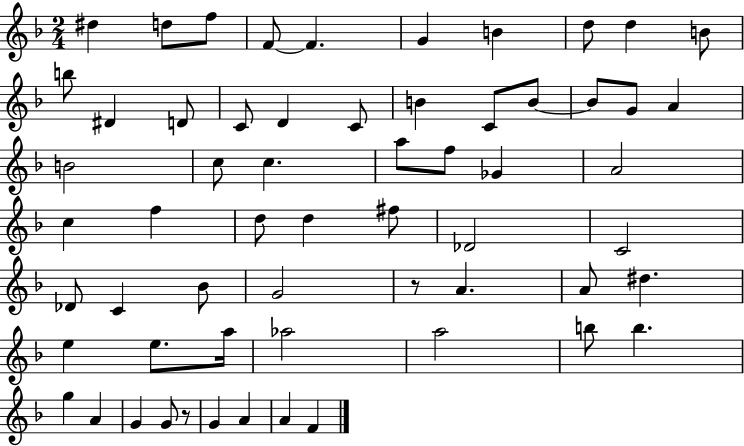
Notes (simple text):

D#5/q D5/e F5/e F4/e F4/q. G4/q B4/q D5/e D5/q B4/e B5/e D#4/q D4/e C4/e D4/q C4/e B4/q C4/e B4/e B4/e G4/e A4/q B4/h C5/e C5/q. A5/e F5/e Gb4/q A4/h C5/q F5/q D5/e D5/q F#5/e Db4/h C4/h Db4/e C4/q Bb4/e G4/h R/e A4/q. A4/e D#5/q. E5/q E5/e. A5/s Ab5/h A5/h B5/e B5/q. G5/q A4/q G4/q G4/e R/e G4/q A4/q A4/q F4/q